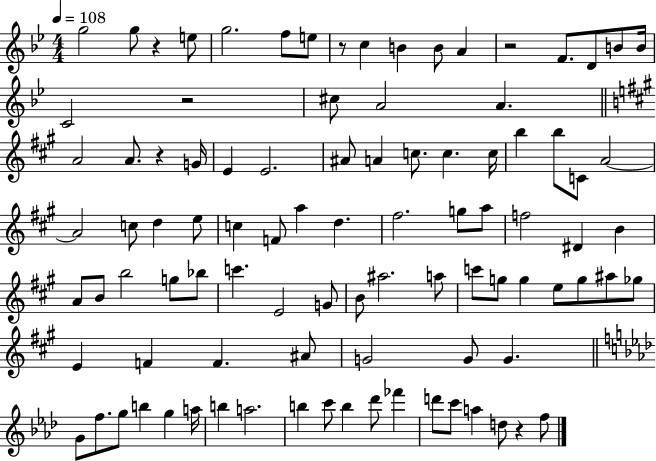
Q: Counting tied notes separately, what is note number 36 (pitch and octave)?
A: E5